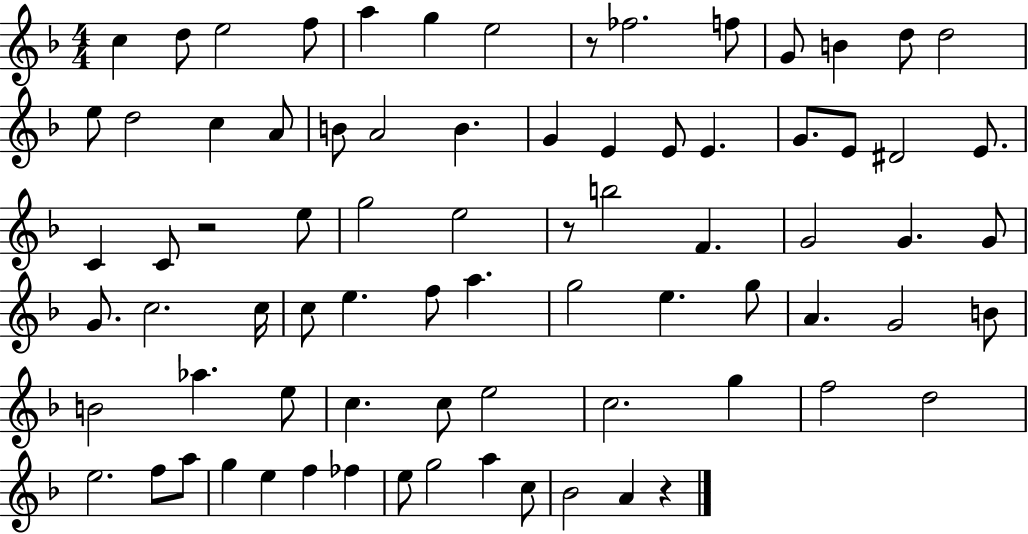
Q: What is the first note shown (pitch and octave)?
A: C5